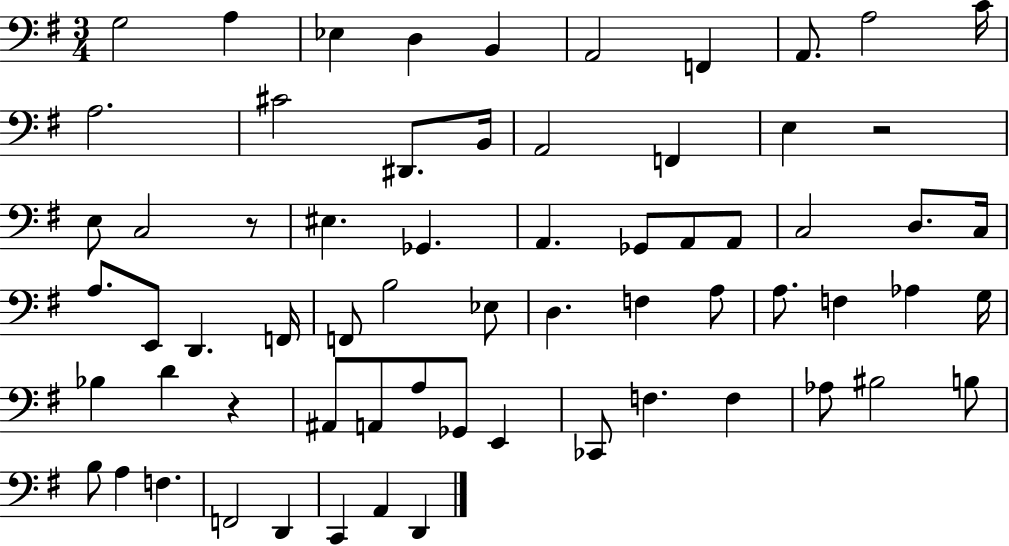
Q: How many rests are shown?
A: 3